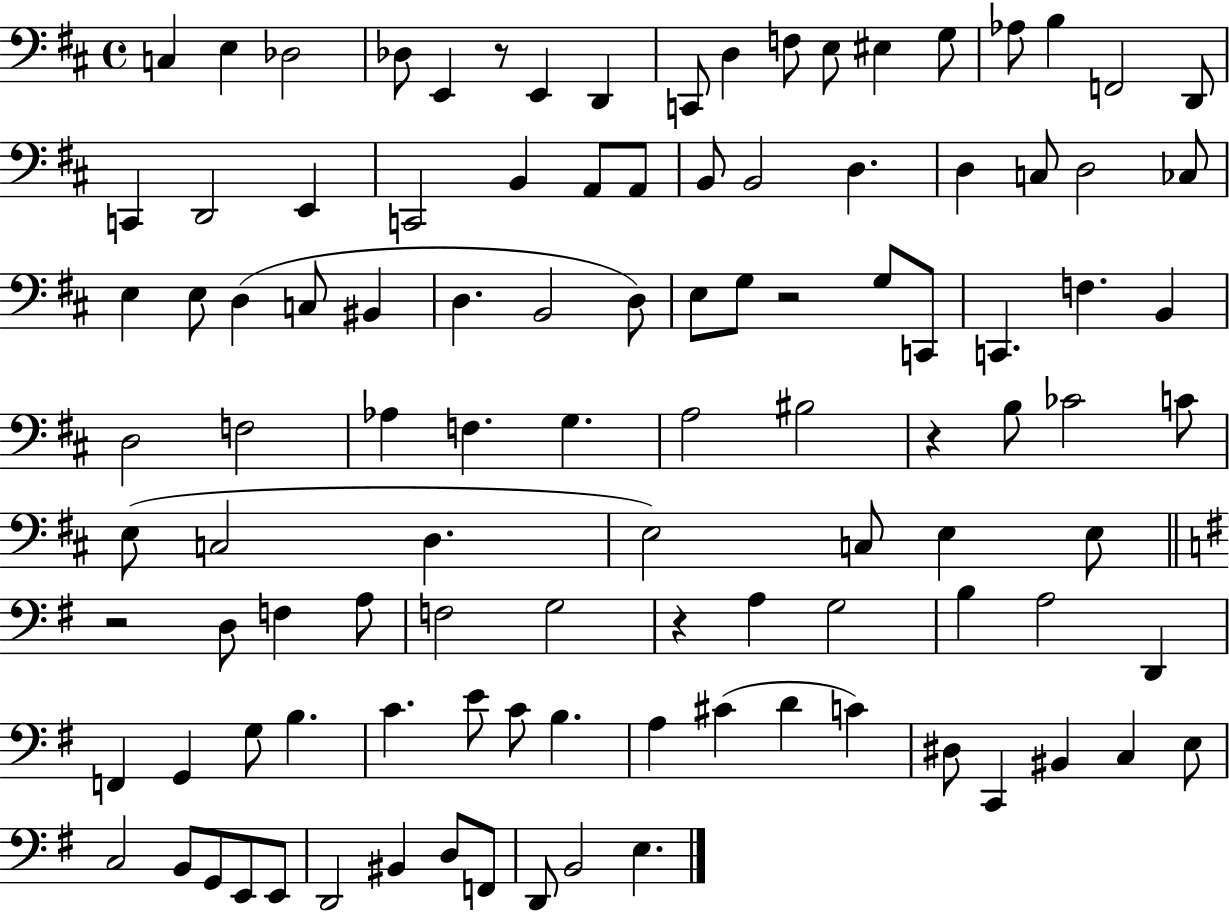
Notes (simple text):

C3/q E3/q Db3/h Db3/e E2/q R/e E2/q D2/q C2/e D3/q F3/e E3/e E#3/q G3/e Ab3/e B3/q F2/h D2/e C2/q D2/h E2/q C2/h B2/q A2/e A2/e B2/e B2/h D3/q. D3/q C3/e D3/h Cb3/e E3/q E3/e D3/q C3/e B#2/q D3/q. B2/h D3/e E3/e G3/e R/h G3/e C2/e C2/q. F3/q. B2/q D3/h F3/h Ab3/q F3/q. G3/q. A3/h B#3/h R/q B3/e Cb4/h C4/e E3/e C3/h D3/q. E3/h C3/e E3/q E3/e R/h D3/e F3/q A3/e F3/h G3/h R/q A3/q G3/h B3/q A3/h D2/q F2/q G2/q G3/e B3/q. C4/q. E4/e C4/e B3/q. A3/q C#4/q D4/q C4/q D#3/e C2/q B#2/q C3/q E3/e C3/h B2/e G2/e E2/e E2/e D2/h B#2/q D3/e F2/e D2/e B2/h E3/q.